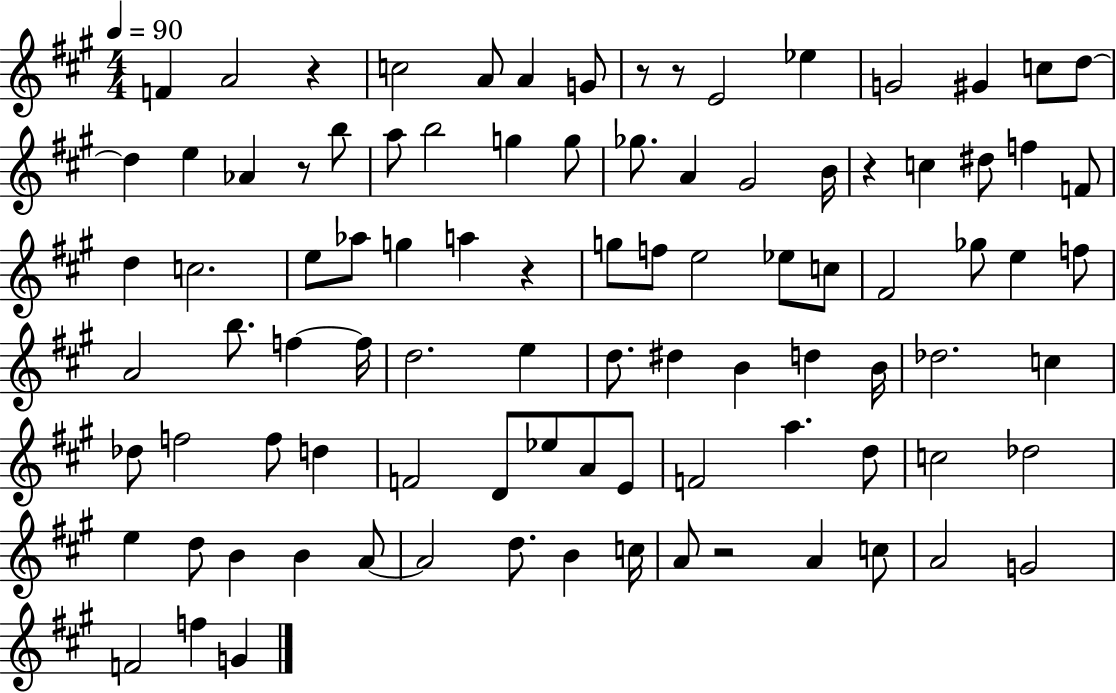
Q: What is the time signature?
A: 4/4